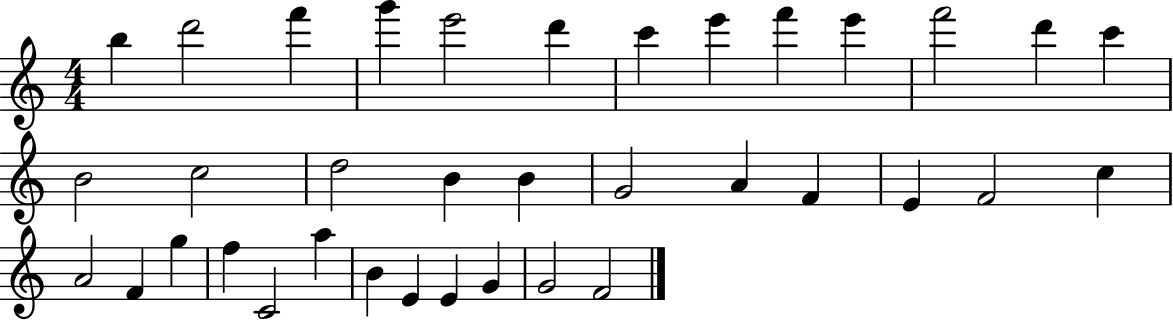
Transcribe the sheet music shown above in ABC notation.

X:1
T:
M:4/4
L:1/8
K:C
b2 d'4 f'2 | g'2 e'4 d'2 | c'2 e'2 f'2 e'2 | f'4 d'2 c'2 |
B4 c4 | d4 B2 B2 | G4 A2 F2 | E2 F4 c2 |
A4 F2 g2 | f2 C4 a2 | B2 E2 E2 G2 | G4 F4 |]